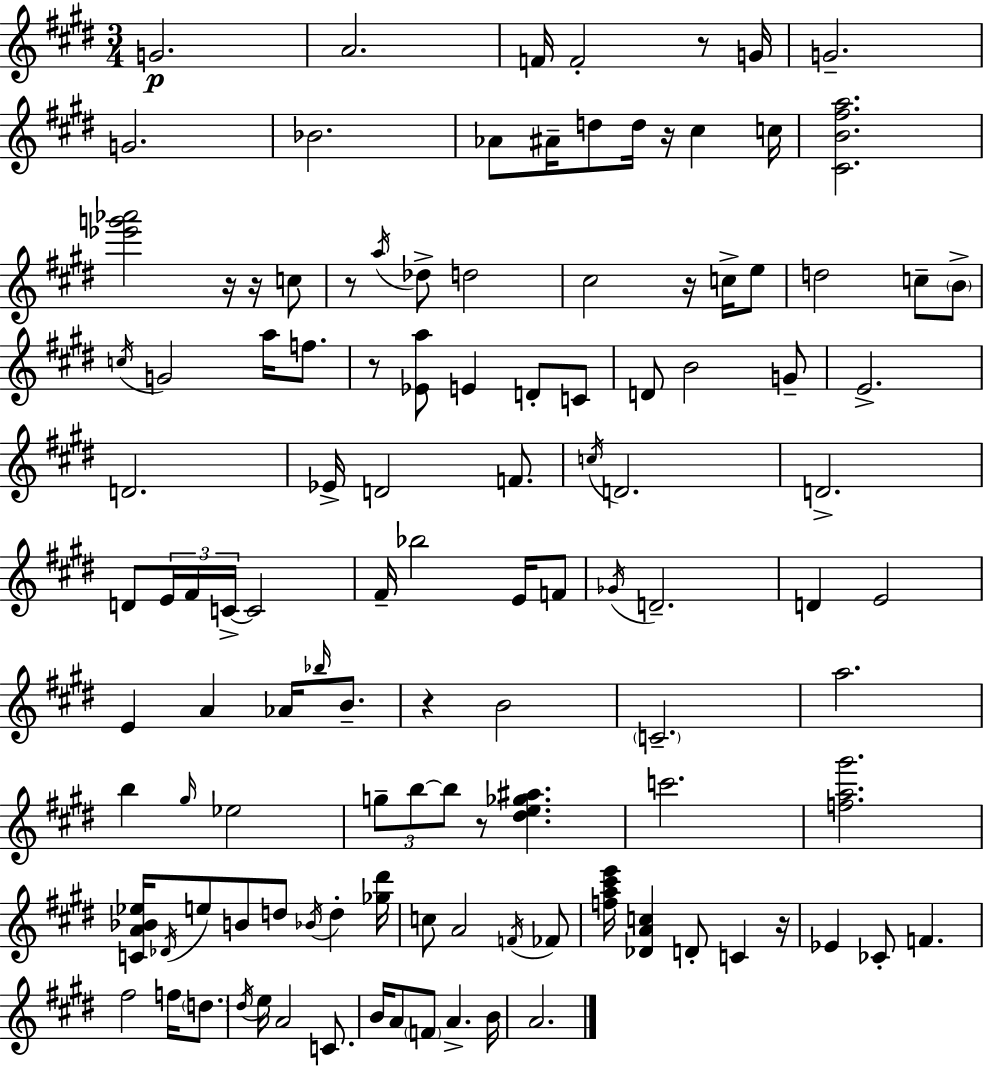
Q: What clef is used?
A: treble